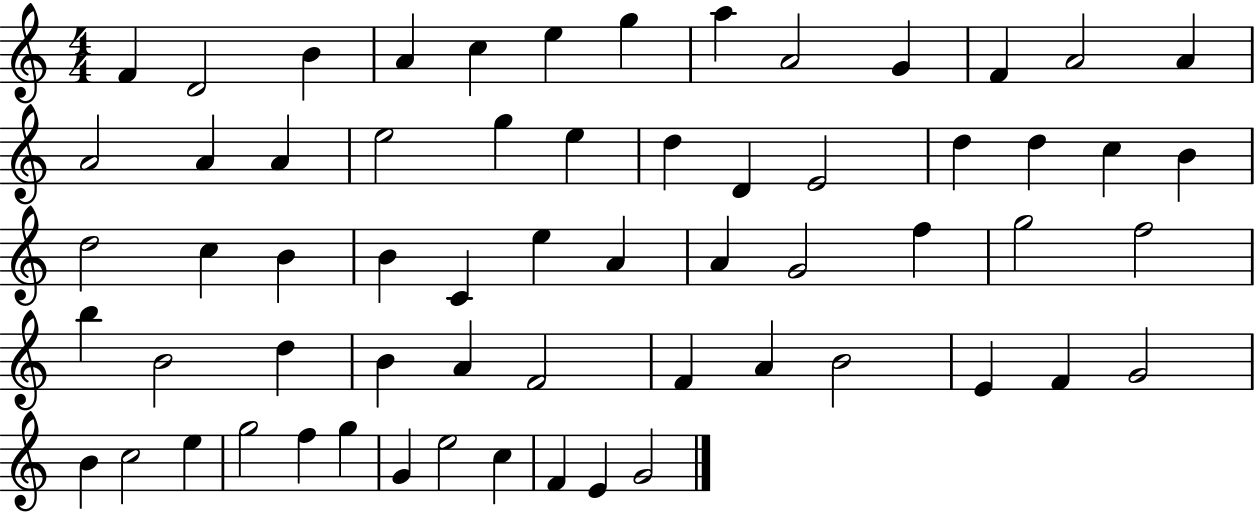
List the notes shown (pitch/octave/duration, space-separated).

F4/q D4/h B4/q A4/q C5/q E5/q G5/q A5/q A4/h G4/q F4/q A4/h A4/q A4/h A4/q A4/q E5/h G5/q E5/q D5/q D4/q E4/h D5/q D5/q C5/q B4/q D5/h C5/q B4/q B4/q C4/q E5/q A4/q A4/q G4/h F5/q G5/h F5/h B5/q B4/h D5/q B4/q A4/q F4/h F4/q A4/q B4/h E4/q F4/q G4/h B4/q C5/h E5/q G5/h F5/q G5/q G4/q E5/h C5/q F4/q E4/q G4/h